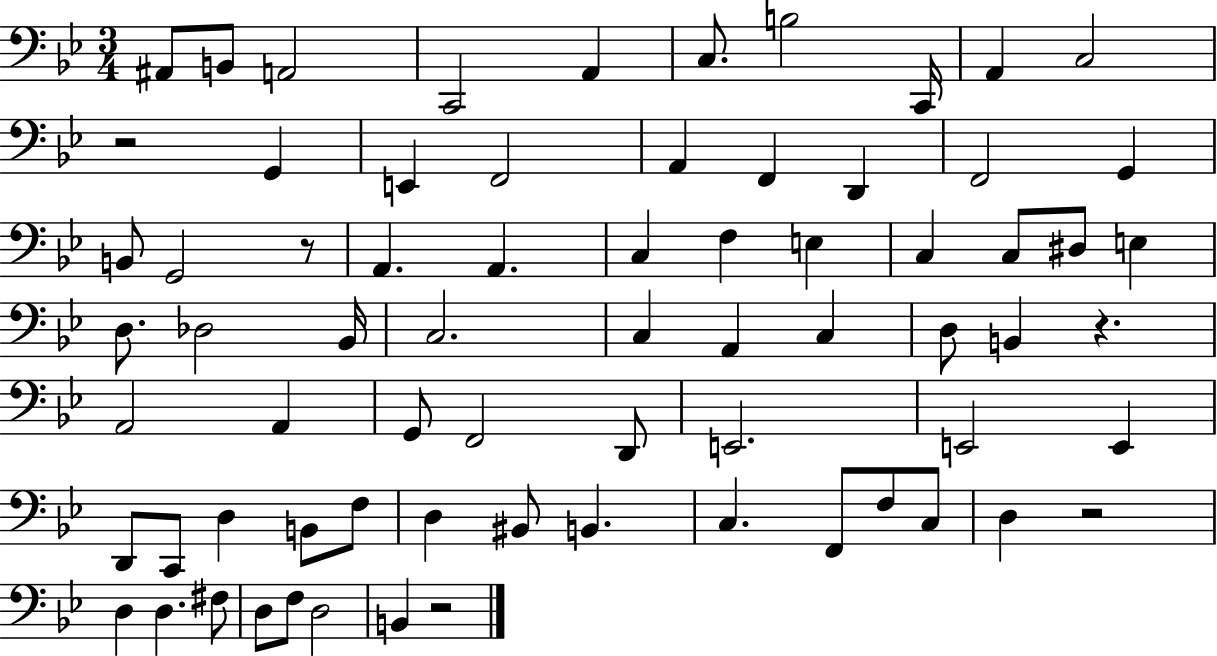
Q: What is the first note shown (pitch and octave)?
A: A#2